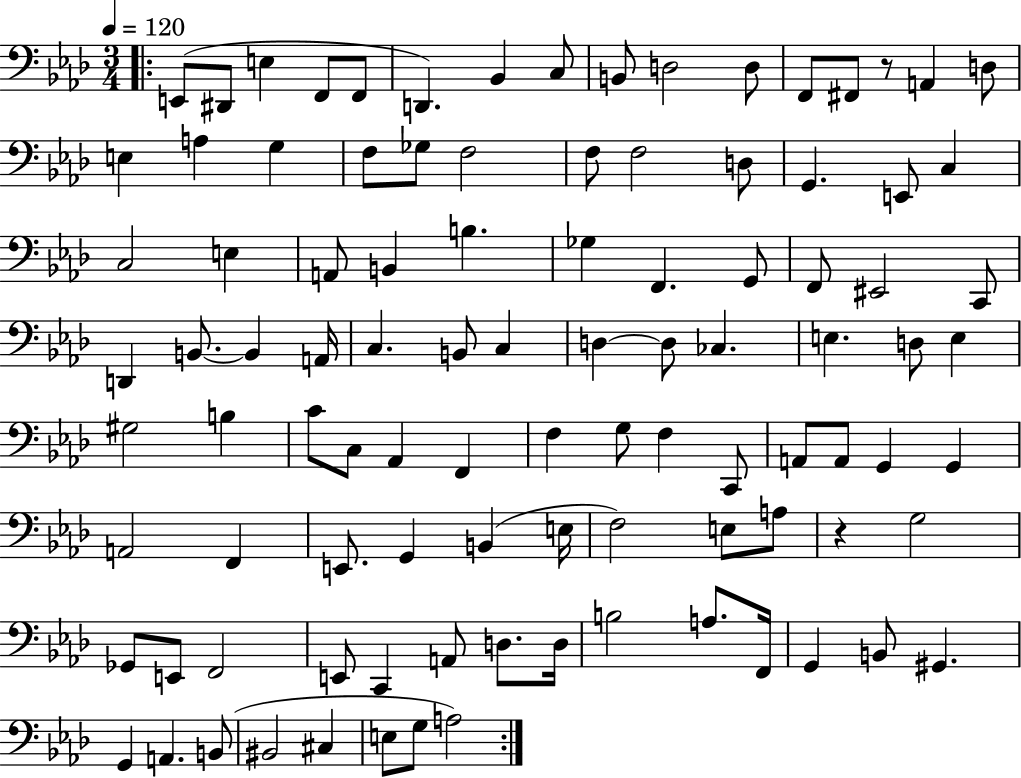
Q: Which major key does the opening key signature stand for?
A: Ab major